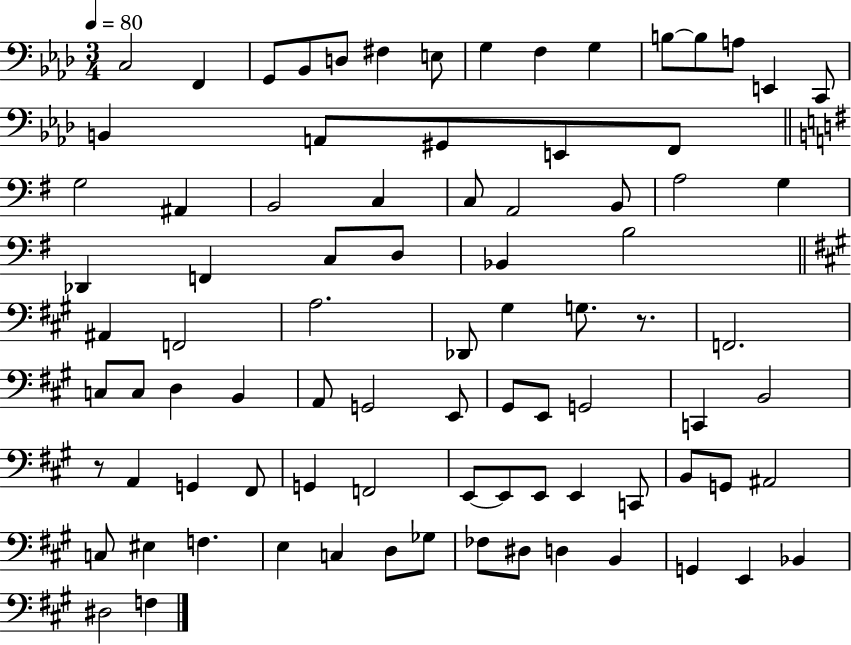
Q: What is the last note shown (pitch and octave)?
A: F3